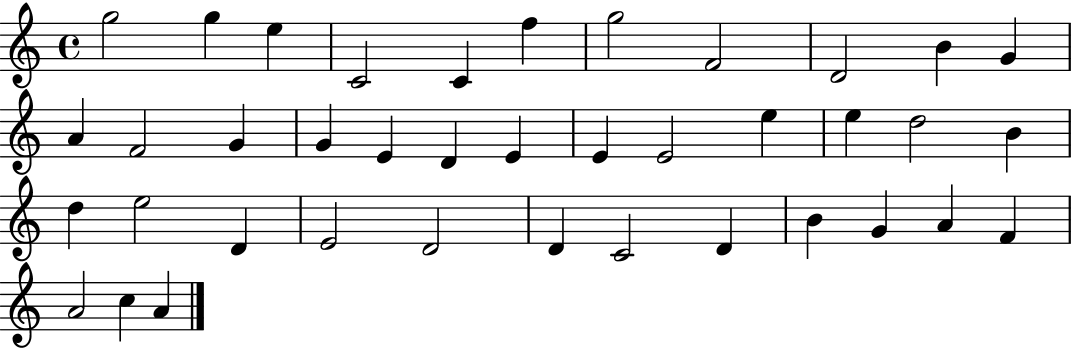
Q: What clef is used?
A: treble